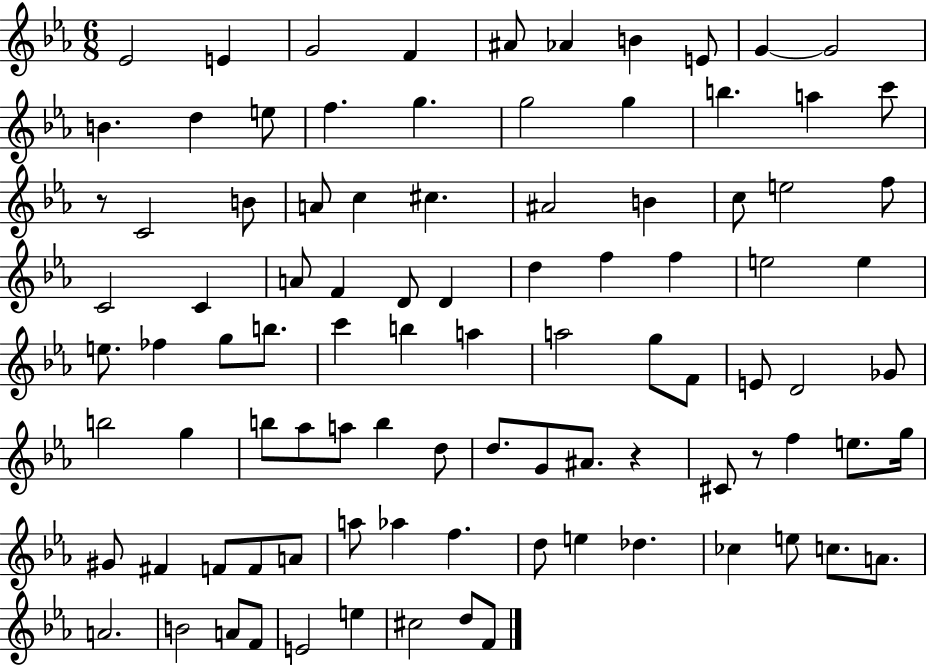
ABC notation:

X:1
T:
M:6/8
L:1/8
K:Eb
E4 =E2 | G4 F2 | ^A _A2 =B2 =E | G2- G4 |
=B3 d2 =e | f3 g3 | g4 g2 | =b3 =a2 c' |
z C4 =B | =A c2 ^c3 | ^A4 =B2 | c =e4 f |
C4 C2 | =A F2 D D2 | d2 f2 f2 | =e4 =e2 |
=e3/2 _f2 g =b3/2 | c'2 =b2 =a2 | =a4 g F | =E D4 _G |
=b4 g2 | =b a =a =b2 d | d3/2 G ^A3/2 z2 | ^C z f2 =e3/2 g/2 |
^G ^F2 =F =F =A | =a _a2 f3 | d =e2 _d3 | _c2 =e =c3/2 =A3/2 |
=A6 | =B4 =A F | =E4 =e2 | ^c4 d F |]